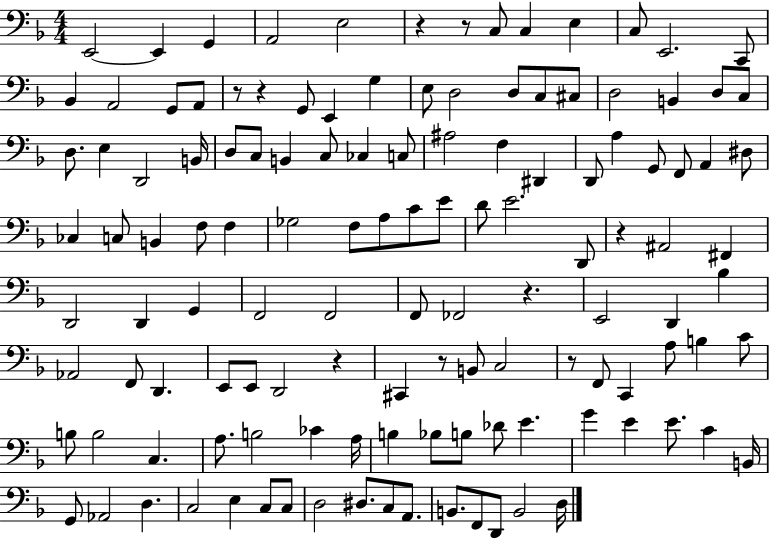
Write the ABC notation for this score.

X:1
T:
M:4/4
L:1/8
K:F clef=bass
E,,4- E,,2 G,,2 | A,,4 E,4 | z2 z C, C,2 E,2 | C, E,,6 C,, |
B,,2 A,,4 G,, A,, | z z2 G,, E,,2 G,2 | E, D,4 D, C, ^C, | D,4 =B,,2 D, C, |
D,3/2 E,2 D,,4 =B,,/2 | D, C, =B,,2 C, _C,2 =C, | ^A,4 F,2 ^D,,2 | D,, A,2 G,, F,, A,,2 ^D, |
_C,2 =C, =B,,2 F, F,2 | _G,4 F, A, C E | D E6 D,, | z2 ^A,,4 ^F,,2 |
D,,4 D,,2 G,,2 | F,,4 F,,4 | F,, _F,,4 z3 | E,,4 D,,2 B,2 |
_A,,4 F,, D,,3 | E,, E,, D,,4 z2 | ^C,,2 z =B,, =C,4 | z F,, C,,2 A, =B,2 C |
=B, =B,4 C,3 | A,3/2 =B,4 _C2 A,/2 | =B,2 _B, =B, _D E3 | G2 E2 E3/2 C2 =B,,/2 |
G,, _A,,4 D,3 | C,4 E,2 C, C, | D,4 ^D,3/2 C, A,,3/2 | =B,,3/2 F,, D,, =B,,4 D,/2 |]